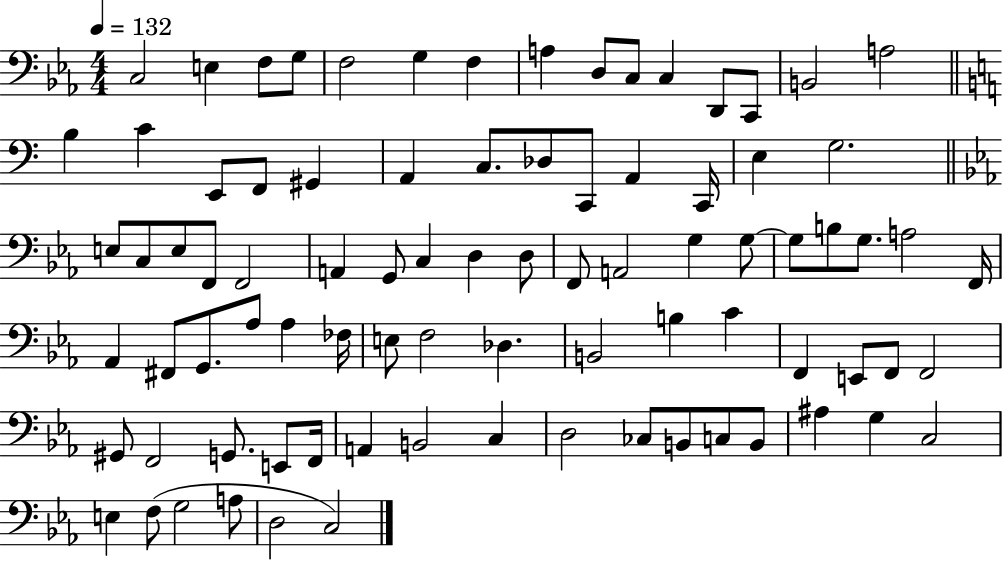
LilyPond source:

{
  \clef bass
  \numericTimeSignature
  \time 4/4
  \key ees \major
  \tempo 4 = 132
  c2 e4 f8 g8 | f2 g4 f4 | a4 d8 c8 c4 d,8 c,8 | b,2 a2 | \break \bar "||" \break \key c \major b4 c'4 e,8 f,8 gis,4 | a,4 c8. des8 c,8 a,4 c,16 | e4 g2. | \bar "||" \break \key c \minor e8 c8 e8 f,8 f,2 | a,4 g,8 c4 d4 d8 | f,8 a,2 g4 g8~ | g8 b8 g8. a2 f,16 | \break aes,4 fis,8 g,8. aes8 aes4 fes16 | e8 f2 des4. | b,2 b4 c'4 | f,4 e,8 f,8 f,2 | \break gis,8 f,2 g,8. e,8 f,16 | a,4 b,2 c4 | d2 ces8 b,8 c8 b,8 | ais4 g4 c2 | \break e4 f8( g2 a8 | d2 c2) | \bar "|."
}